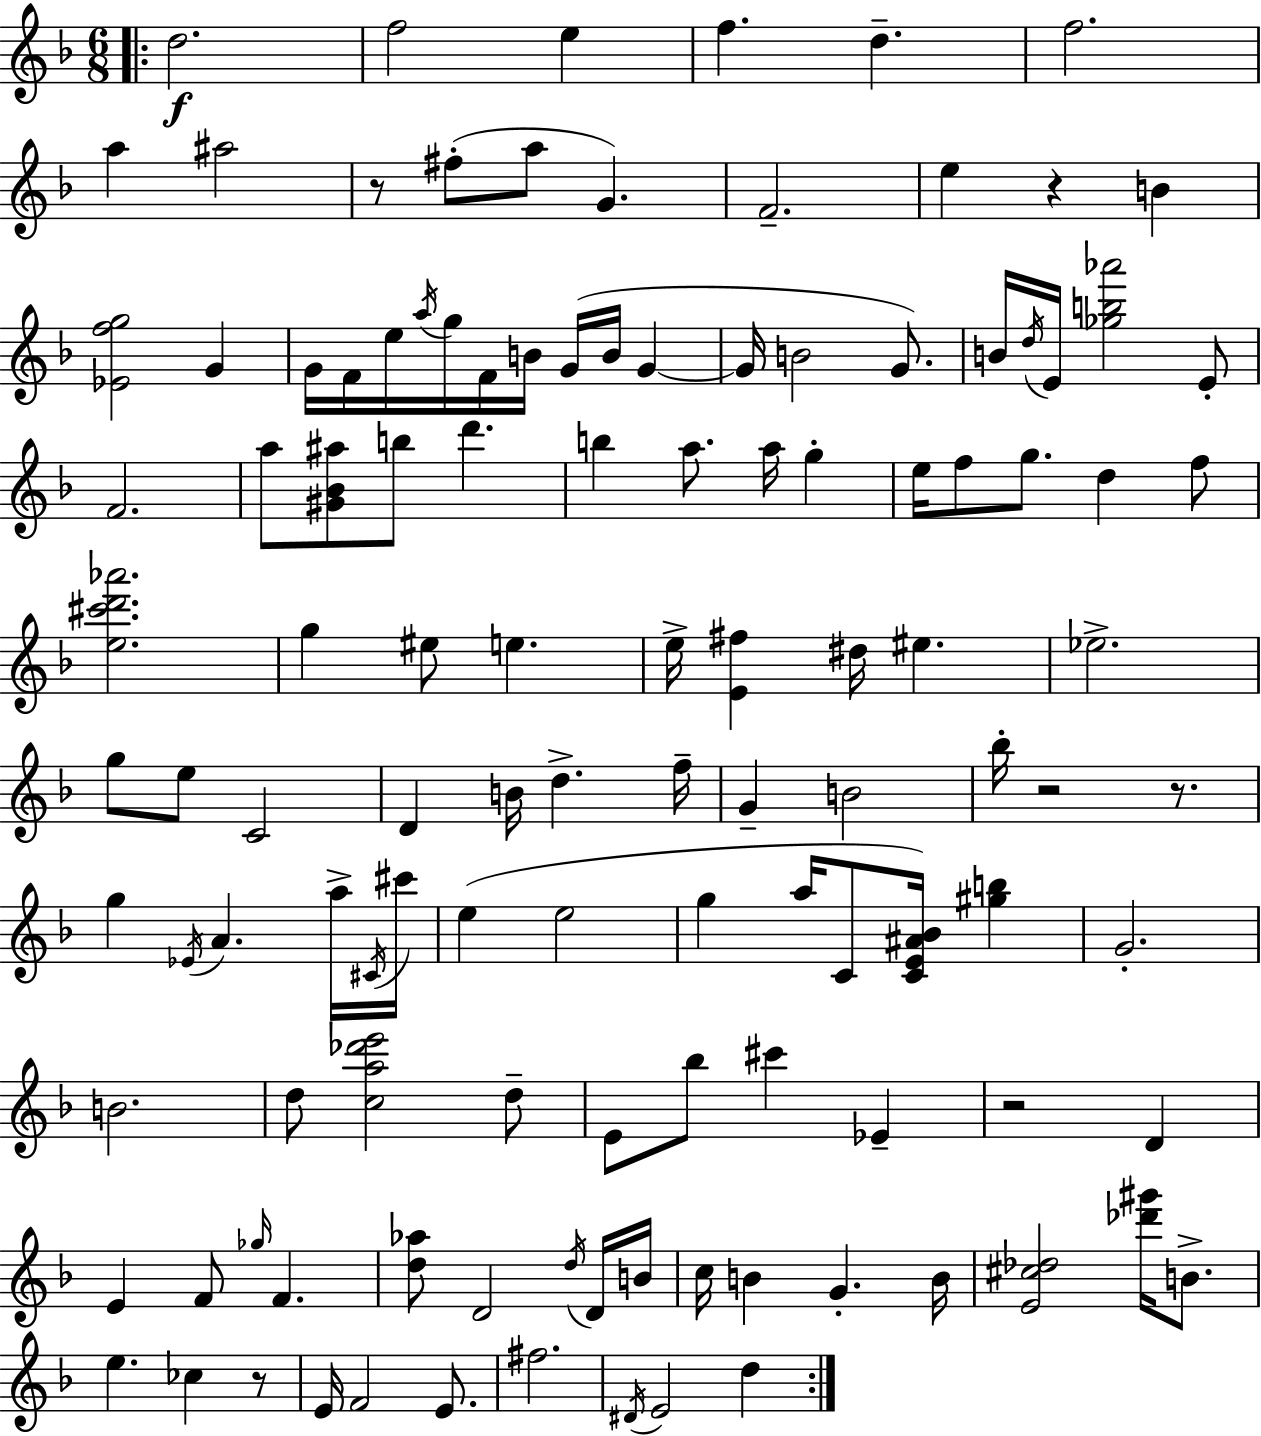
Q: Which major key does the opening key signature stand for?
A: F major